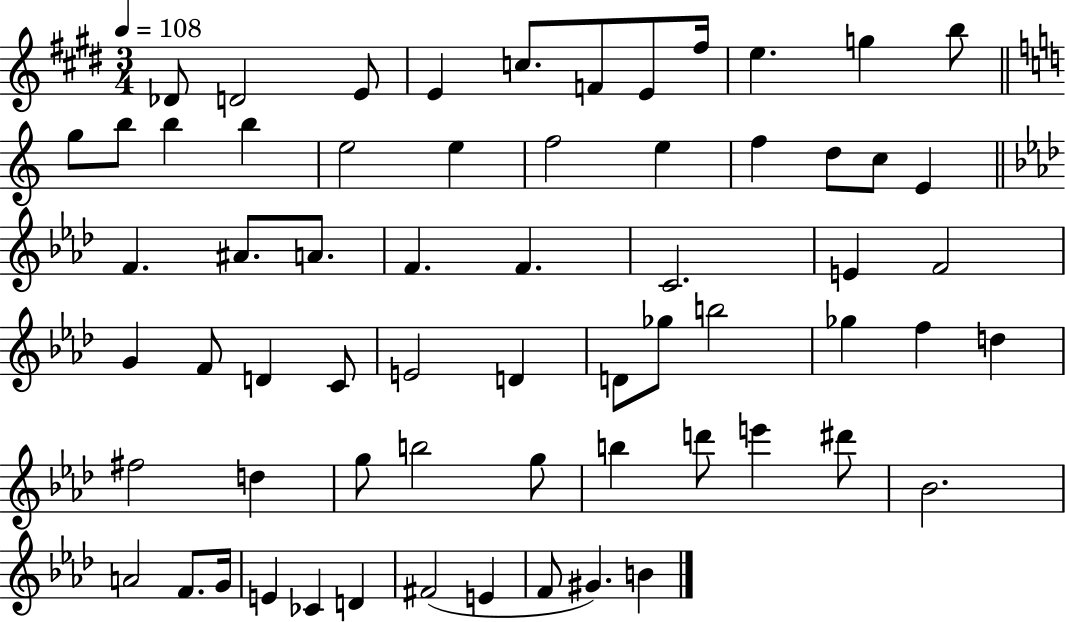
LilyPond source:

{
  \clef treble
  \numericTimeSignature
  \time 3/4
  \key e \major
  \tempo 4 = 108
  des'8 d'2 e'8 | e'4 c''8. f'8 e'8 fis''16 | e''4. g''4 b''8 | \bar "||" \break \key c \major g''8 b''8 b''4 b''4 | e''2 e''4 | f''2 e''4 | f''4 d''8 c''8 e'4 | \break \bar "||" \break \key aes \major f'4. ais'8. a'8. | f'4. f'4. | c'2. | e'4 f'2 | \break g'4 f'8 d'4 c'8 | e'2 d'4 | d'8 ges''8 b''2 | ges''4 f''4 d''4 | \break fis''2 d''4 | g''8 b''2 g''8 | b''4 d'''8 e'''4 dis'''8 | bes'2. | \break a'2 f'8. g'16 | e'4 ces'4 d'4 | fis'2( e'4 | f'8 gis'4.) b'4 | \break \bar "|."
}